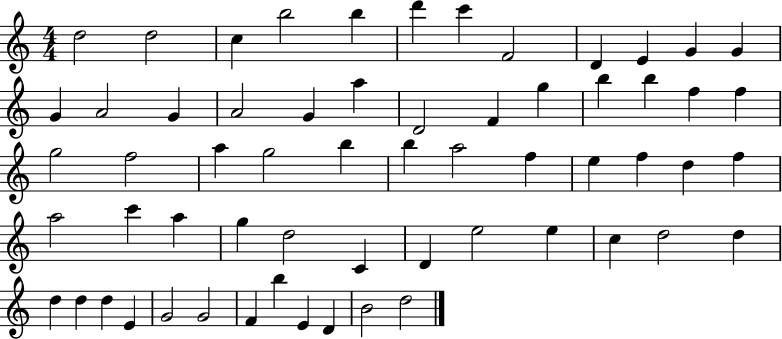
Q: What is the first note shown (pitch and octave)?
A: D5